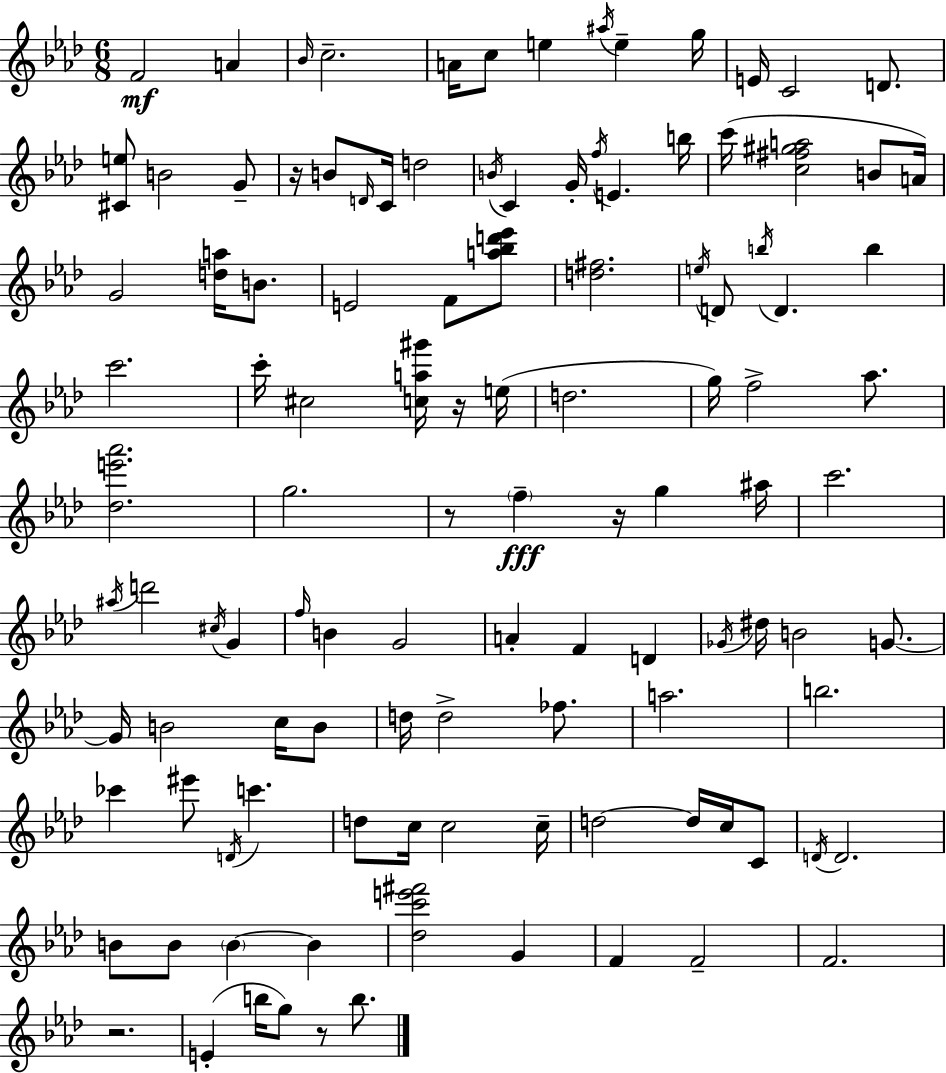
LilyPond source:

{
  \clef treble
  \numericTimeSignature
  \time 6/8
  \key f \minor
  f'2\mf a'4 | \grace { bes'16 } c''2.-- | a'16 c''8 e''4 \acciaccatura { ais''16 } e''4-- g''16 | e'16 c'2 d'8. | \break <cis' e''>8 b'2 g'8-- | r16 b'8 \grace { d'16 } c'16 d''2 | \acciaccatura { b'16 } c'4 g'16-. \acciaccatura { f''16 } e'4. b''16 | c'''16( <c'' fis'' gis'' a''>2 b'8 a'16) | \break g'2 <d'' a''>16 b'8. | e'2 f'8 <a'' bes'' d''' ees'''>8 | <d'' fis''>2. | \acciaccatura { e''16 } d'8 \acciaccatura { b''16 } d'4. b''4 | \break c'''2. | c'''16-. cis''2 <c'' a'' gis'''>16 r16 e''16( | d''2. | g''16) f''2-> aes''8. | \break <des'' e''' aes'''>2. | g''2. | r8 \parenthesize f''4--\fff r16 g''4 ais''16 | c'''2. | \break \acciaccatura { ais''16 } d'''2 \acciaccatura { cis''16 } g'4 | \grace { f''16 } b'4 g'2 | a'4-. f'4 d'4 | \acciaccatura { ges'16 } dis''16 b'2 g'8.~ | \break g'16 b'2 c''16 b'8 | d''16 d''2-> fes''8. | a''2. | b''2. | \break ces'''4 eis'''8 \acciaccatura { d'16 } c'''4. | d''8 c''16 c''2 c''16-- | d''2~ d''16 c''16 c'8 | \acciaccatura { d'16 } d'2. | \break b'8 b'8 \parenthesize b'4~ b'4 | <des'' c''' e''' fis'''>2 g'4 | f'4 f'2-- | f'2. | \break r2. | e'4-.( b''16 g''8) r8 b''8. | \bar "|."
}